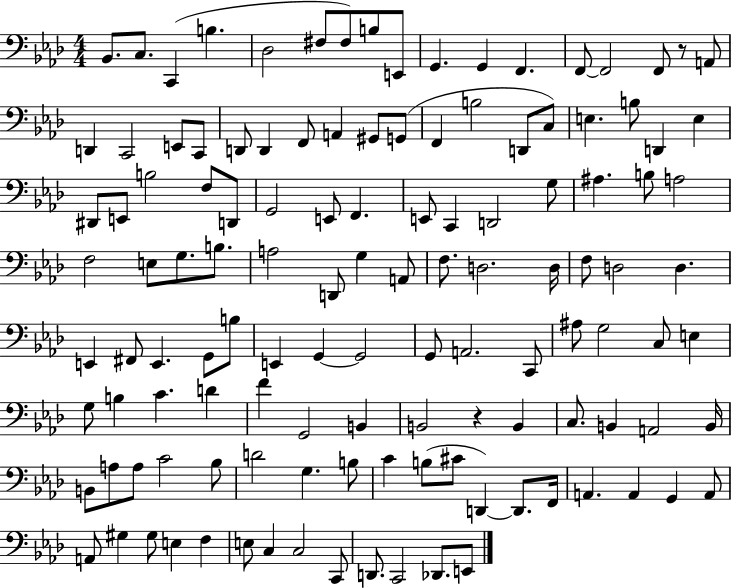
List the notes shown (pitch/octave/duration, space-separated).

Bb2/e. C3/e. C2/q B3/q. Db3/h F#3/e F#3/e B3/e E2/e G2/q. G2/q F2/q. F2/e F2/h F2/e R/e A2/e D2/q C2/h E2/e C2/e D2/e D2/q F2/e A2/q G#2/e G2/e F2/q B3/h D2/e C3/e E3/q. B3/e D2/q E3/q D#2/e E2/e B3/h F3/e D2/e G2/h E2/e F2/q. E2/e C2/q D2/h G3/e A#3/q. B3/e A3/h F3/h E3/e G3/e. B3/e. A3/h D2/e G3/q A2/e F3/e. D3/h. D3/s F3/e D3/h D3/q. E2/q F#2/e E2/q. G2/e B3/e E2/q G2/q G2/h G2/e A2/h. C2/e A#3/e G3/h C3/e E3/q G3/e B3/q C4/q. D4/q F4/q G2/h B2/q B2/h R/q B2/q C3/e. B2/q A2/h B2/s B2/e A3/e A3/e C4/h Bb3/e D4/h G3/q. B3/e C4/q B3/e C#4/e D2/q D2/e. F2/s A2/q. A2/q G2/q A2/e A2/e G#3/q G#3/e E3/q F3/q E3/e C3/q C3/h C2/e D2/e. C2/h Db2/e. E2/e